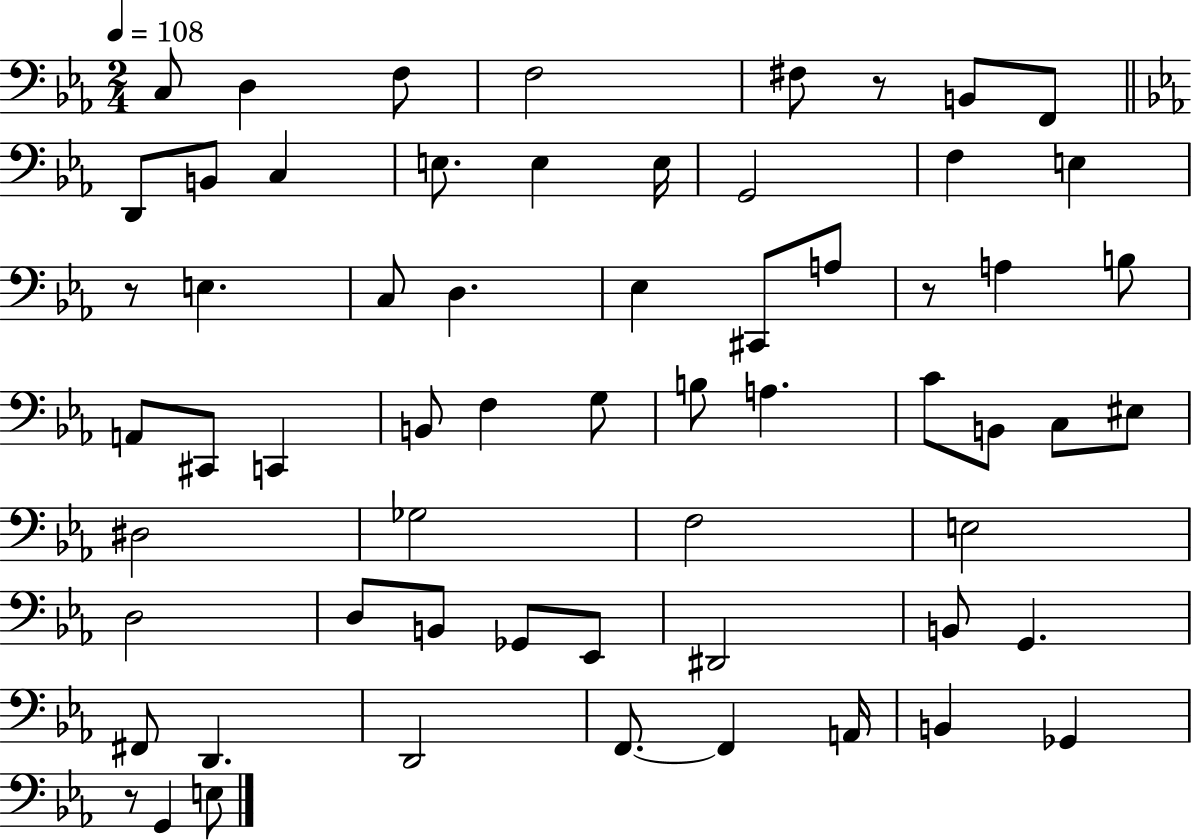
X:1
T:
M:2/4
L:1/8
Q:1/4=108
K:Eb clef=bass
C, D,2 F, | F,4 | ^F, z =B,, =F,, ||
K:Cm clef=bass
D,, =B,, C,2 | =E,3/2 =E,2 =E,/2 | G,,4 | F,2 =E,2 |
z =E,3 | C, D,3 | E,2 ^C,, =A, | z =A,2 =B, |
=A,, ^C,, =C,,2 | =B,, F,2 G, | =B, =A,3 | C =B,, C, ^E, |
^D,4 | _G,4 | F,4 | =E,4 |
D,4 | D, =B,, _G,, E,, | ^D,,4 | =B,, G,,3 |
^F,, D,,3 | D,,4 | F,,3/2- F,,2 =A,,/2 | =B,,2 _G,,2 |
z G,,2 =E, |]